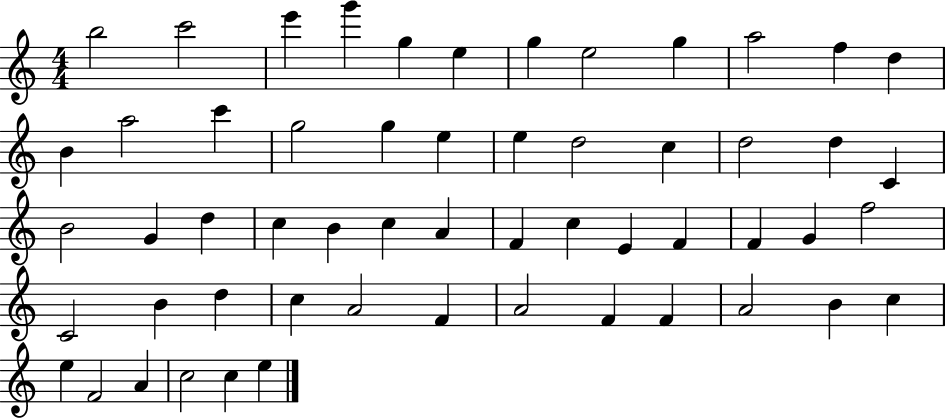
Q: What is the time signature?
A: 4/4